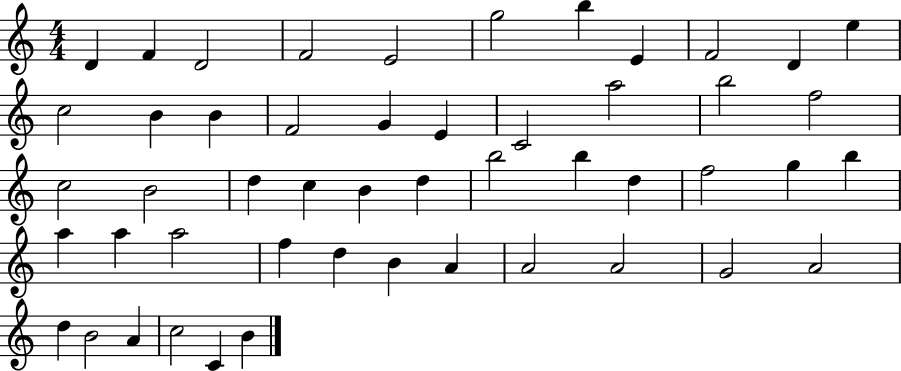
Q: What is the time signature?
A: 4/4